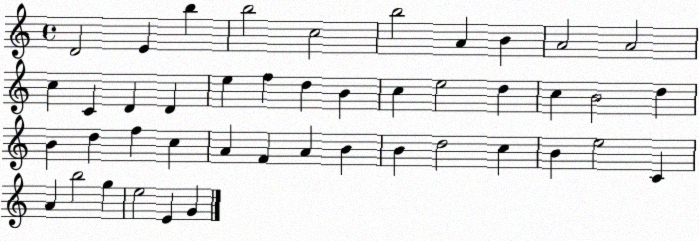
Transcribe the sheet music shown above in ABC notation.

X:1
T:
M:C
L:1/8
K:C
D4 E2 b2 | b4 c4 | b4 A2 B2 | A4 A4 |
c2 C2 D2 D2 | e2 f2 d2 B2 | c2 e4 d2 | c2 B4 d2 |
B2 d2 f2 c2 | A2 F2 A2 B2 | B2 d4 c2 | B2 e4 C2 |
A2 b4 g2 | e4 E2 G2 |]